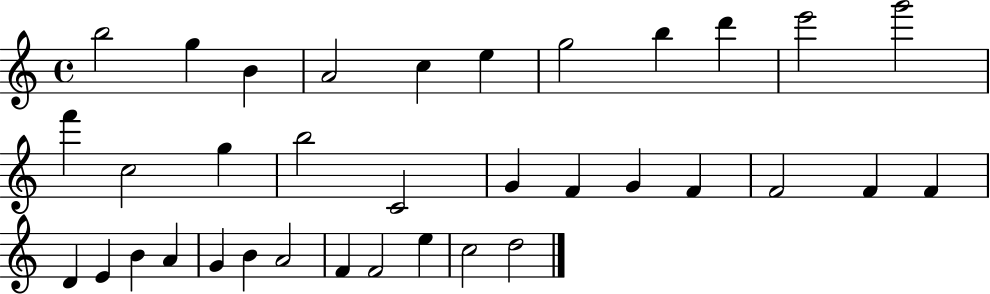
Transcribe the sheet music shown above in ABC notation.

X:1
T:
M:C
L:1/8
K:C
b4 g2 B2 | A4 c2 e2 | g4 b2 d'2 | e'4 g'4 |
f'2 c4 g2 | b4 C4 | G2 F2 G2 F2 | F4 F2 F2 |
D2 E2 B2 A2 | G2 B2 A4 | F2 F4 e2 | c4 d4 |]